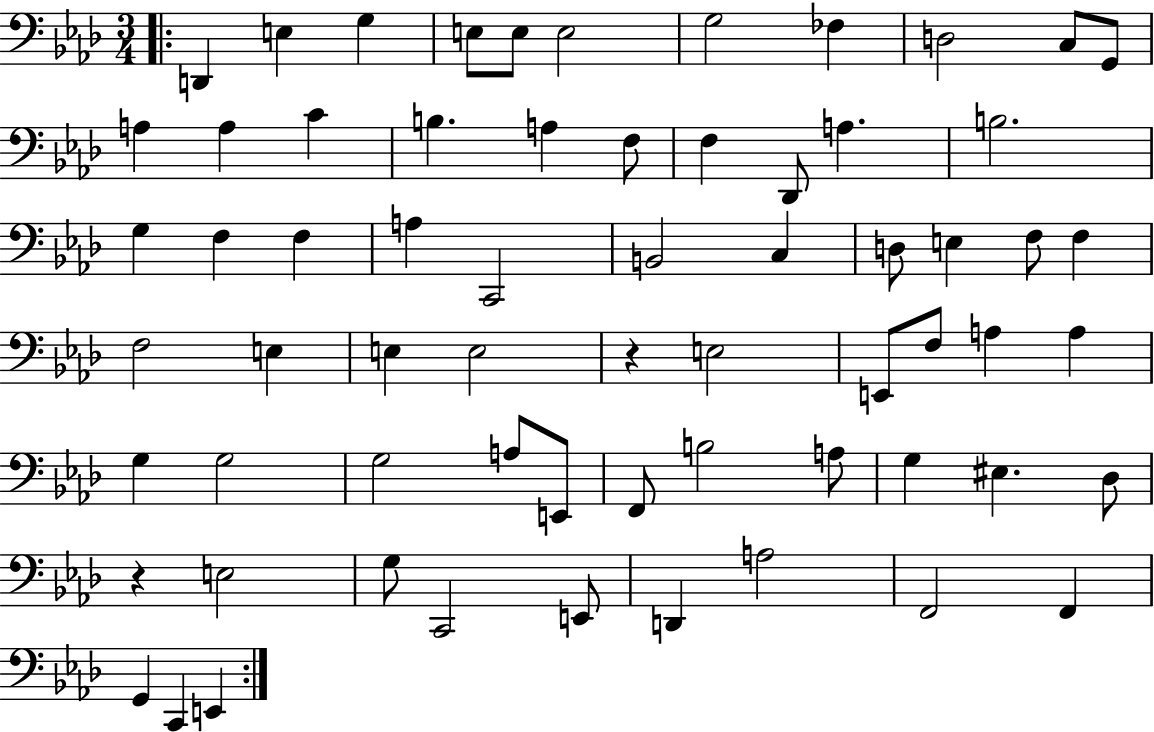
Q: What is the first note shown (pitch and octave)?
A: D2